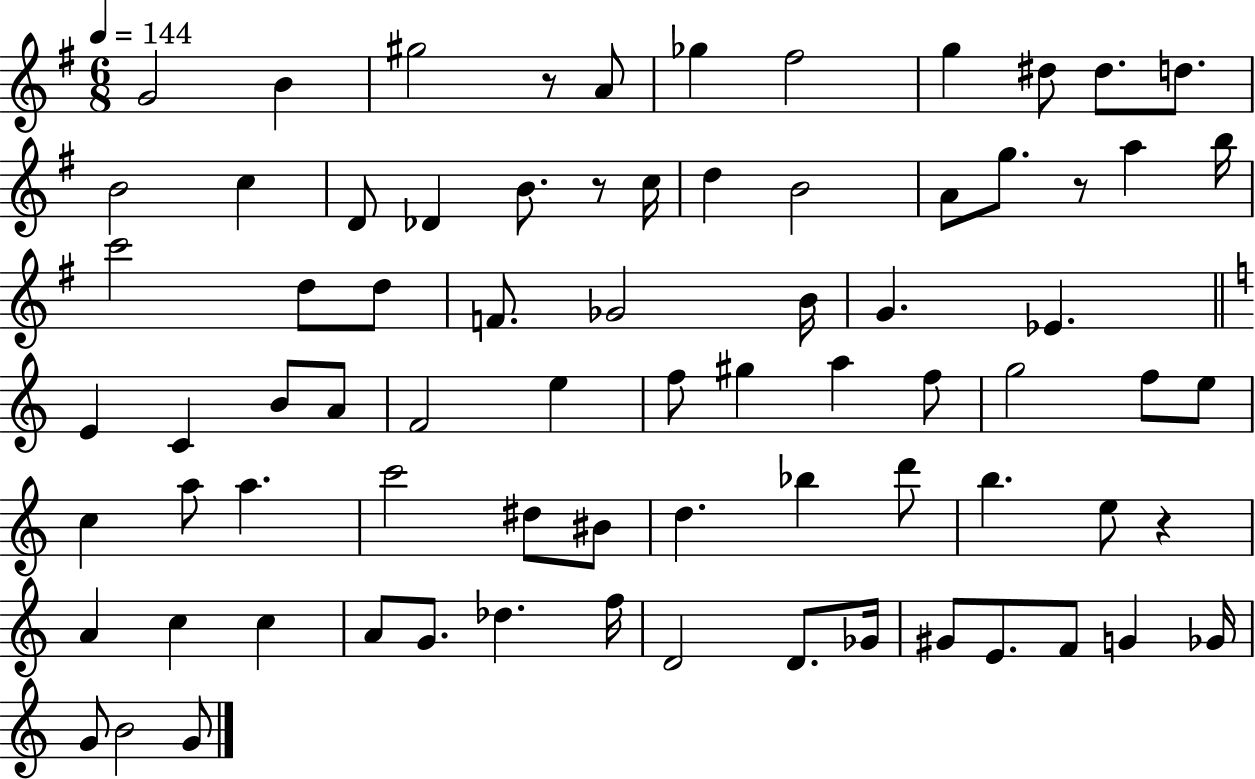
{
  \clef treble
  \numericTimeSignature
  \time 6/8
  \key g \major
  \tempo 4 = 144
  g'2 b'4 | gis''2 r8 a'8 | ges''4 fis''2 | g''4 dis''8 dis''8. d''8. | \break b'2 c''4 | d'8 des'4 b'8. r8 c''16 | d''4 b'2 | a'8 g''8. r8 a''4 b''16 | \break c'''2 d''8 d''8 | f'8. ges'2 b'16 | g'4. ees'4. | \bar "||" \break \key a \minor e'4 c'4 b'8 a'8 | f'2 e''4 | f''8 gis''4 a''4 f''8 | g''2 f''8 e''8 | \break c''4 a''8 a''4. | c'''2 dis''8 bis'8 | d''4. bes''4 d'''8 | b''4. e''8 r4 | \break a'4 c''4 c''4 | a'8 g'8. des''4. f''16 | d'2 d'8. ges'16 | gis'8 e'8. f'8 g'4 ges'16 | \break g'8 b'2 g'8 | \bar "|."
}